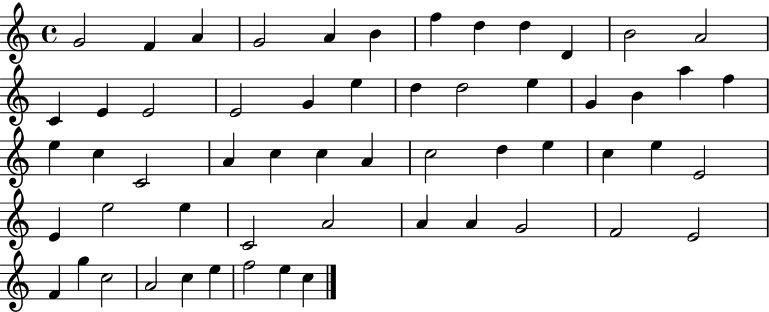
X:1
T:
M:C
L:1/8
K:C
G4 F2 A2 | G4 A2 B2 | f2 d2 d2 D2 | B4 A4 |
C2 E2 E4 | E4 G2 e2 | d2 d4 e2 | G2 B2 a2 f2 |
e2 c2 C4 | A2 c2 c2 A2 | c4 d2 e2 | c2 e2 E4 |
E2 e4 e2 | C4 A4 | A2 A2 G4 | F4 E4 |
F2 g2 c4 | A4 c2 e2 | f4 e2 c2 |]